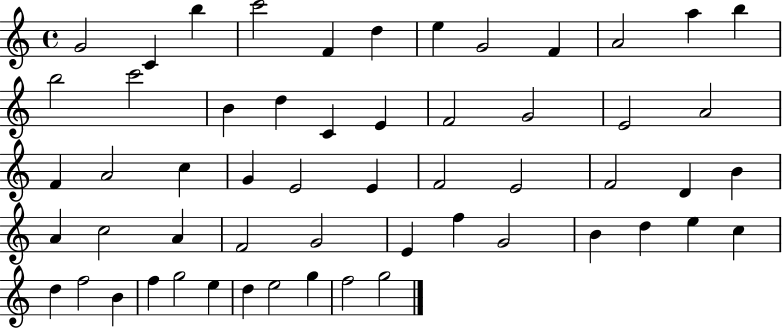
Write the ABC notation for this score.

X:1
T:
M:C
L:1/8
K:C
G4 C2 b2 | c'4 F2 d2 | e2 G4 F2 | A4 a2 b2 |
b4 c'4 | B2 d2 C2 E2 | F4 G4 | E4 A4 |
F2 A4 c2 | G2 E4 E2 | F4 E4 | F4 D2 B2 |
A2 c4 A2 | F4 G4 | E2 f2 G4 | B2 d2 e2 c2 |
d2 f4 B2 | f2 g4 e2 | d2 e4 g2 | f4 g4 |]